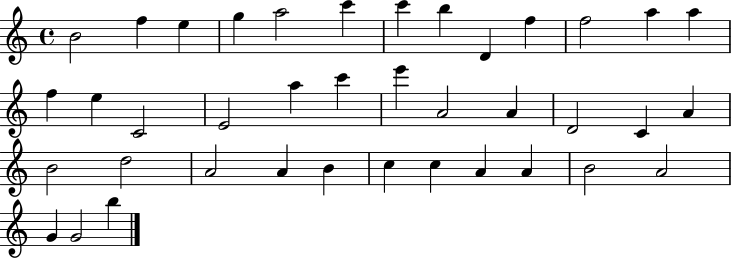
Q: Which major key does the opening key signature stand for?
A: C major